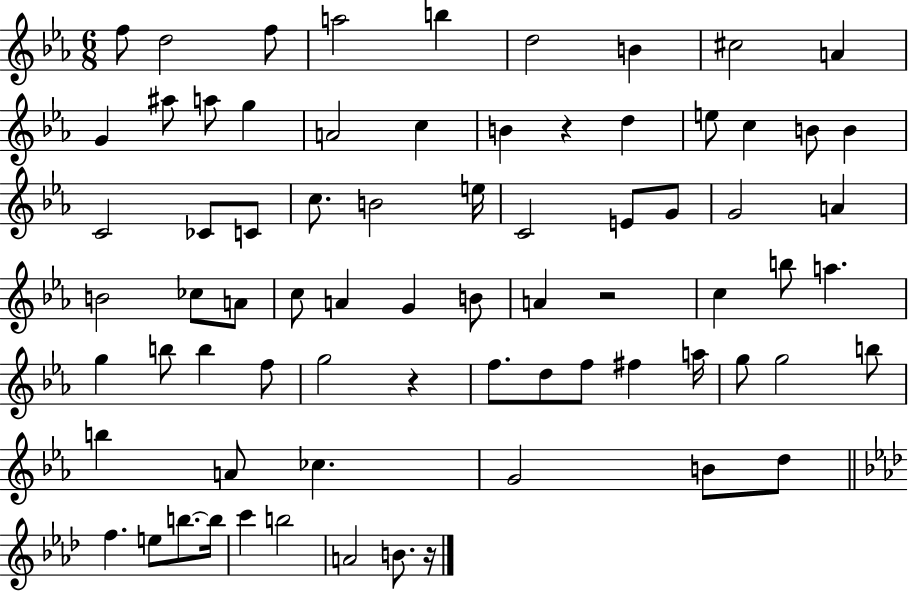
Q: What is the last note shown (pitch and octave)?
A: B4